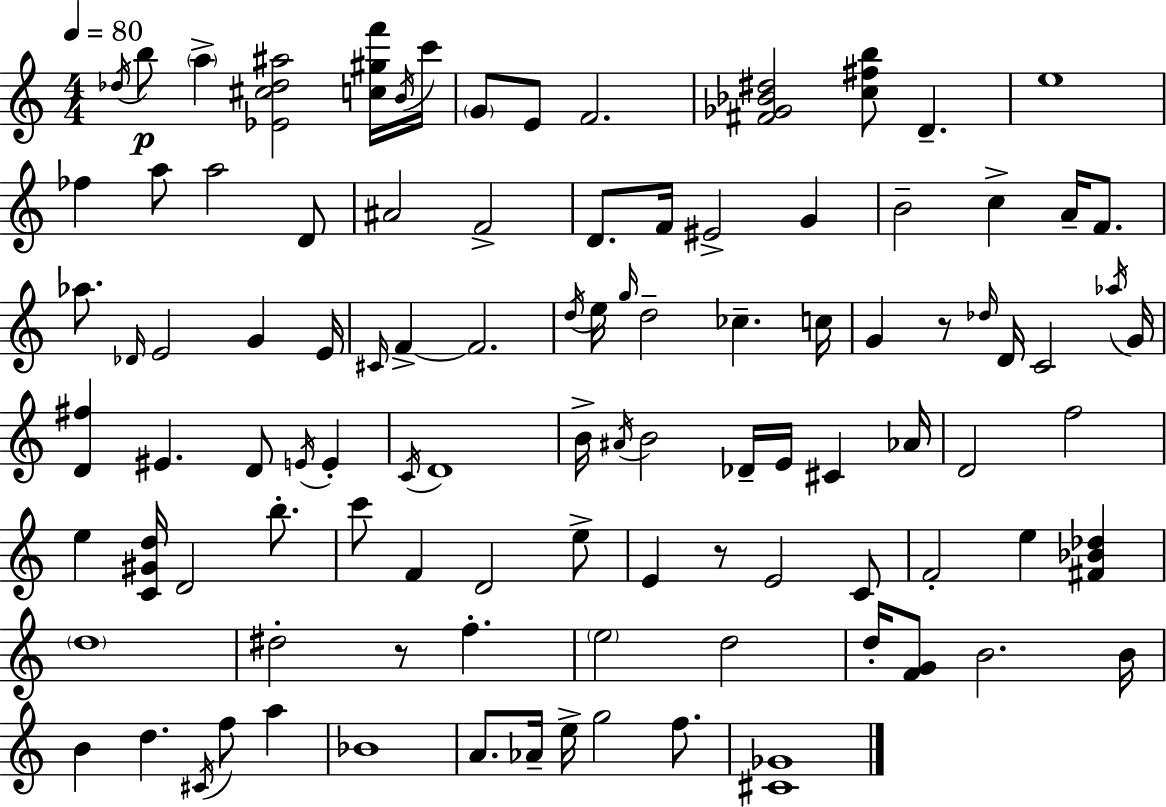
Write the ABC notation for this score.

X:1
T:
M:4/4
L:1/8
Q:1/4=80
K:C
{/_d/2} !p!b !accent!a2 [_E^c_d^a]4 [=c^gf']/2 {/B/2} =c'/2 | G E F6 | [^F_G_B^d]4 [c^f=b] !tenuto!=D3 | e8 |
_f2 a a4 D | ^A4 !accent!F4 | D3/2 F/2 !accent!^E4 G2 | !tenuto!B4 !accent!c2 !tenuto!A/2 F3/2 |
_a3/2 {_D/2} E4 G2 E/2 | {^C/2} !accent!F2- F6 | {/d/2} e/2 {g/2} !tenuto!d4 !tenuto!_c3 =c/2 | G2 z {_d/2} =D/2 C4 {/_a/2} G/2 |
[D^f]2 ^E3 D {/=E/2} .=E2 | {/C/2} D8 | !accent!B/2 {/^A/2} B4 !tenuto!_D/2 E/2 ^C2 _A/2 | D4 f4 |
e2 [C^Gd]/2 D4 .b3/2 | c' F2 D4 !accent!e | E2 z E4 C | .F4 e2 [^F_B_d]2 |
d8 | .^d4 z .f3 | e4 d4 | .d/2 [FG] B6 B/2 |
B2 d3 {/^C/2} f a2 | _B8 | A3/2 !tenuto!_A/2 !accent!e/2 g4 f3/2 | [^C_G]8 |]